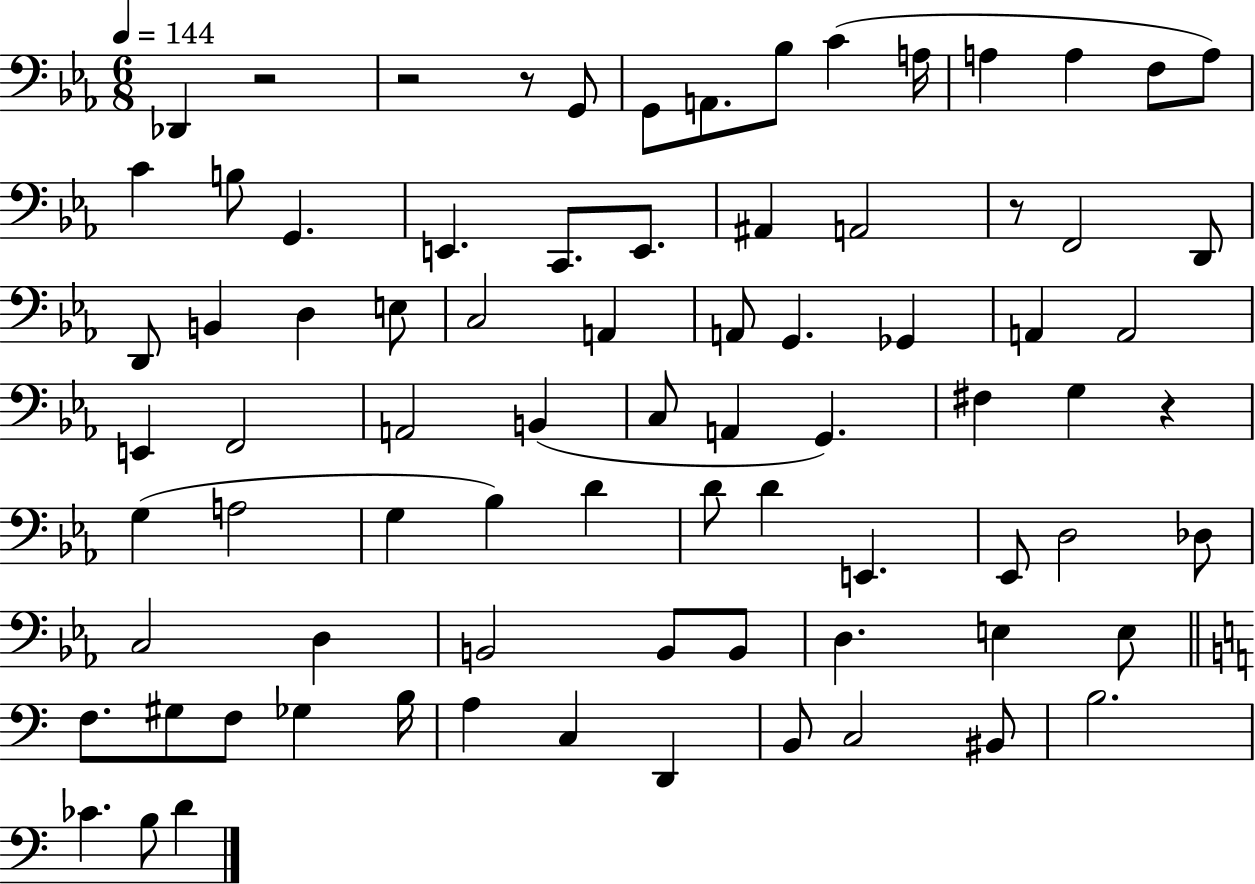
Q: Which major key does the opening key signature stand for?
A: Eb major